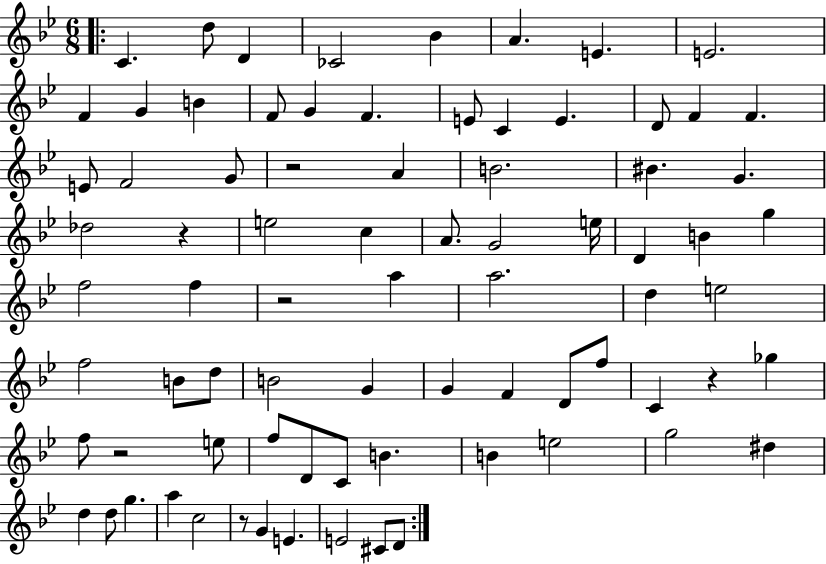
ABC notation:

X:1
T:
M:6/8
L:1/8
K:Bb
|: C3 d D2 | _C4 B2 | A3 =E3 | =E6 |
F2 G2 =B2 | F G2 F3 | =E C2 =E3 | D F2 F3 |
=E F4 G | z4 A2 | =B6 | ^B3 G3 |
_d4 z2 | =e4 c2 | A3/2 G4 =e/2 | D2 =B2 g2 |
f4 f2 | z4 a2 | a6 | d2 =e4 |
f4 =B d | =B4 G2 | G2 F2 D f | C2 z2 _g2 |
f z4 =e | f D C =B3 | =B2 =e4 | g4 ^d2 |
d2 d g3 | a2 c4 | z G2 =E3 | =E4 ^C D :|